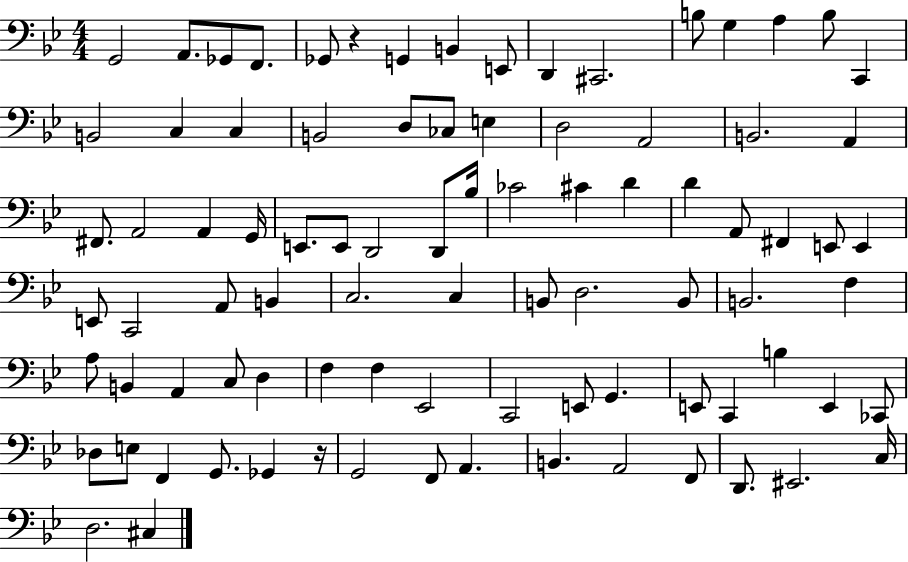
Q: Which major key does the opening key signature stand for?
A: Bb major